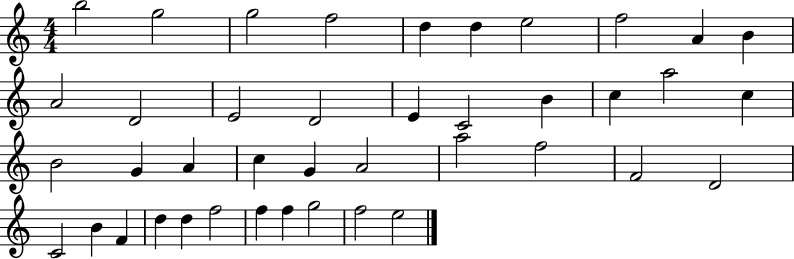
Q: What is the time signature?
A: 4/4